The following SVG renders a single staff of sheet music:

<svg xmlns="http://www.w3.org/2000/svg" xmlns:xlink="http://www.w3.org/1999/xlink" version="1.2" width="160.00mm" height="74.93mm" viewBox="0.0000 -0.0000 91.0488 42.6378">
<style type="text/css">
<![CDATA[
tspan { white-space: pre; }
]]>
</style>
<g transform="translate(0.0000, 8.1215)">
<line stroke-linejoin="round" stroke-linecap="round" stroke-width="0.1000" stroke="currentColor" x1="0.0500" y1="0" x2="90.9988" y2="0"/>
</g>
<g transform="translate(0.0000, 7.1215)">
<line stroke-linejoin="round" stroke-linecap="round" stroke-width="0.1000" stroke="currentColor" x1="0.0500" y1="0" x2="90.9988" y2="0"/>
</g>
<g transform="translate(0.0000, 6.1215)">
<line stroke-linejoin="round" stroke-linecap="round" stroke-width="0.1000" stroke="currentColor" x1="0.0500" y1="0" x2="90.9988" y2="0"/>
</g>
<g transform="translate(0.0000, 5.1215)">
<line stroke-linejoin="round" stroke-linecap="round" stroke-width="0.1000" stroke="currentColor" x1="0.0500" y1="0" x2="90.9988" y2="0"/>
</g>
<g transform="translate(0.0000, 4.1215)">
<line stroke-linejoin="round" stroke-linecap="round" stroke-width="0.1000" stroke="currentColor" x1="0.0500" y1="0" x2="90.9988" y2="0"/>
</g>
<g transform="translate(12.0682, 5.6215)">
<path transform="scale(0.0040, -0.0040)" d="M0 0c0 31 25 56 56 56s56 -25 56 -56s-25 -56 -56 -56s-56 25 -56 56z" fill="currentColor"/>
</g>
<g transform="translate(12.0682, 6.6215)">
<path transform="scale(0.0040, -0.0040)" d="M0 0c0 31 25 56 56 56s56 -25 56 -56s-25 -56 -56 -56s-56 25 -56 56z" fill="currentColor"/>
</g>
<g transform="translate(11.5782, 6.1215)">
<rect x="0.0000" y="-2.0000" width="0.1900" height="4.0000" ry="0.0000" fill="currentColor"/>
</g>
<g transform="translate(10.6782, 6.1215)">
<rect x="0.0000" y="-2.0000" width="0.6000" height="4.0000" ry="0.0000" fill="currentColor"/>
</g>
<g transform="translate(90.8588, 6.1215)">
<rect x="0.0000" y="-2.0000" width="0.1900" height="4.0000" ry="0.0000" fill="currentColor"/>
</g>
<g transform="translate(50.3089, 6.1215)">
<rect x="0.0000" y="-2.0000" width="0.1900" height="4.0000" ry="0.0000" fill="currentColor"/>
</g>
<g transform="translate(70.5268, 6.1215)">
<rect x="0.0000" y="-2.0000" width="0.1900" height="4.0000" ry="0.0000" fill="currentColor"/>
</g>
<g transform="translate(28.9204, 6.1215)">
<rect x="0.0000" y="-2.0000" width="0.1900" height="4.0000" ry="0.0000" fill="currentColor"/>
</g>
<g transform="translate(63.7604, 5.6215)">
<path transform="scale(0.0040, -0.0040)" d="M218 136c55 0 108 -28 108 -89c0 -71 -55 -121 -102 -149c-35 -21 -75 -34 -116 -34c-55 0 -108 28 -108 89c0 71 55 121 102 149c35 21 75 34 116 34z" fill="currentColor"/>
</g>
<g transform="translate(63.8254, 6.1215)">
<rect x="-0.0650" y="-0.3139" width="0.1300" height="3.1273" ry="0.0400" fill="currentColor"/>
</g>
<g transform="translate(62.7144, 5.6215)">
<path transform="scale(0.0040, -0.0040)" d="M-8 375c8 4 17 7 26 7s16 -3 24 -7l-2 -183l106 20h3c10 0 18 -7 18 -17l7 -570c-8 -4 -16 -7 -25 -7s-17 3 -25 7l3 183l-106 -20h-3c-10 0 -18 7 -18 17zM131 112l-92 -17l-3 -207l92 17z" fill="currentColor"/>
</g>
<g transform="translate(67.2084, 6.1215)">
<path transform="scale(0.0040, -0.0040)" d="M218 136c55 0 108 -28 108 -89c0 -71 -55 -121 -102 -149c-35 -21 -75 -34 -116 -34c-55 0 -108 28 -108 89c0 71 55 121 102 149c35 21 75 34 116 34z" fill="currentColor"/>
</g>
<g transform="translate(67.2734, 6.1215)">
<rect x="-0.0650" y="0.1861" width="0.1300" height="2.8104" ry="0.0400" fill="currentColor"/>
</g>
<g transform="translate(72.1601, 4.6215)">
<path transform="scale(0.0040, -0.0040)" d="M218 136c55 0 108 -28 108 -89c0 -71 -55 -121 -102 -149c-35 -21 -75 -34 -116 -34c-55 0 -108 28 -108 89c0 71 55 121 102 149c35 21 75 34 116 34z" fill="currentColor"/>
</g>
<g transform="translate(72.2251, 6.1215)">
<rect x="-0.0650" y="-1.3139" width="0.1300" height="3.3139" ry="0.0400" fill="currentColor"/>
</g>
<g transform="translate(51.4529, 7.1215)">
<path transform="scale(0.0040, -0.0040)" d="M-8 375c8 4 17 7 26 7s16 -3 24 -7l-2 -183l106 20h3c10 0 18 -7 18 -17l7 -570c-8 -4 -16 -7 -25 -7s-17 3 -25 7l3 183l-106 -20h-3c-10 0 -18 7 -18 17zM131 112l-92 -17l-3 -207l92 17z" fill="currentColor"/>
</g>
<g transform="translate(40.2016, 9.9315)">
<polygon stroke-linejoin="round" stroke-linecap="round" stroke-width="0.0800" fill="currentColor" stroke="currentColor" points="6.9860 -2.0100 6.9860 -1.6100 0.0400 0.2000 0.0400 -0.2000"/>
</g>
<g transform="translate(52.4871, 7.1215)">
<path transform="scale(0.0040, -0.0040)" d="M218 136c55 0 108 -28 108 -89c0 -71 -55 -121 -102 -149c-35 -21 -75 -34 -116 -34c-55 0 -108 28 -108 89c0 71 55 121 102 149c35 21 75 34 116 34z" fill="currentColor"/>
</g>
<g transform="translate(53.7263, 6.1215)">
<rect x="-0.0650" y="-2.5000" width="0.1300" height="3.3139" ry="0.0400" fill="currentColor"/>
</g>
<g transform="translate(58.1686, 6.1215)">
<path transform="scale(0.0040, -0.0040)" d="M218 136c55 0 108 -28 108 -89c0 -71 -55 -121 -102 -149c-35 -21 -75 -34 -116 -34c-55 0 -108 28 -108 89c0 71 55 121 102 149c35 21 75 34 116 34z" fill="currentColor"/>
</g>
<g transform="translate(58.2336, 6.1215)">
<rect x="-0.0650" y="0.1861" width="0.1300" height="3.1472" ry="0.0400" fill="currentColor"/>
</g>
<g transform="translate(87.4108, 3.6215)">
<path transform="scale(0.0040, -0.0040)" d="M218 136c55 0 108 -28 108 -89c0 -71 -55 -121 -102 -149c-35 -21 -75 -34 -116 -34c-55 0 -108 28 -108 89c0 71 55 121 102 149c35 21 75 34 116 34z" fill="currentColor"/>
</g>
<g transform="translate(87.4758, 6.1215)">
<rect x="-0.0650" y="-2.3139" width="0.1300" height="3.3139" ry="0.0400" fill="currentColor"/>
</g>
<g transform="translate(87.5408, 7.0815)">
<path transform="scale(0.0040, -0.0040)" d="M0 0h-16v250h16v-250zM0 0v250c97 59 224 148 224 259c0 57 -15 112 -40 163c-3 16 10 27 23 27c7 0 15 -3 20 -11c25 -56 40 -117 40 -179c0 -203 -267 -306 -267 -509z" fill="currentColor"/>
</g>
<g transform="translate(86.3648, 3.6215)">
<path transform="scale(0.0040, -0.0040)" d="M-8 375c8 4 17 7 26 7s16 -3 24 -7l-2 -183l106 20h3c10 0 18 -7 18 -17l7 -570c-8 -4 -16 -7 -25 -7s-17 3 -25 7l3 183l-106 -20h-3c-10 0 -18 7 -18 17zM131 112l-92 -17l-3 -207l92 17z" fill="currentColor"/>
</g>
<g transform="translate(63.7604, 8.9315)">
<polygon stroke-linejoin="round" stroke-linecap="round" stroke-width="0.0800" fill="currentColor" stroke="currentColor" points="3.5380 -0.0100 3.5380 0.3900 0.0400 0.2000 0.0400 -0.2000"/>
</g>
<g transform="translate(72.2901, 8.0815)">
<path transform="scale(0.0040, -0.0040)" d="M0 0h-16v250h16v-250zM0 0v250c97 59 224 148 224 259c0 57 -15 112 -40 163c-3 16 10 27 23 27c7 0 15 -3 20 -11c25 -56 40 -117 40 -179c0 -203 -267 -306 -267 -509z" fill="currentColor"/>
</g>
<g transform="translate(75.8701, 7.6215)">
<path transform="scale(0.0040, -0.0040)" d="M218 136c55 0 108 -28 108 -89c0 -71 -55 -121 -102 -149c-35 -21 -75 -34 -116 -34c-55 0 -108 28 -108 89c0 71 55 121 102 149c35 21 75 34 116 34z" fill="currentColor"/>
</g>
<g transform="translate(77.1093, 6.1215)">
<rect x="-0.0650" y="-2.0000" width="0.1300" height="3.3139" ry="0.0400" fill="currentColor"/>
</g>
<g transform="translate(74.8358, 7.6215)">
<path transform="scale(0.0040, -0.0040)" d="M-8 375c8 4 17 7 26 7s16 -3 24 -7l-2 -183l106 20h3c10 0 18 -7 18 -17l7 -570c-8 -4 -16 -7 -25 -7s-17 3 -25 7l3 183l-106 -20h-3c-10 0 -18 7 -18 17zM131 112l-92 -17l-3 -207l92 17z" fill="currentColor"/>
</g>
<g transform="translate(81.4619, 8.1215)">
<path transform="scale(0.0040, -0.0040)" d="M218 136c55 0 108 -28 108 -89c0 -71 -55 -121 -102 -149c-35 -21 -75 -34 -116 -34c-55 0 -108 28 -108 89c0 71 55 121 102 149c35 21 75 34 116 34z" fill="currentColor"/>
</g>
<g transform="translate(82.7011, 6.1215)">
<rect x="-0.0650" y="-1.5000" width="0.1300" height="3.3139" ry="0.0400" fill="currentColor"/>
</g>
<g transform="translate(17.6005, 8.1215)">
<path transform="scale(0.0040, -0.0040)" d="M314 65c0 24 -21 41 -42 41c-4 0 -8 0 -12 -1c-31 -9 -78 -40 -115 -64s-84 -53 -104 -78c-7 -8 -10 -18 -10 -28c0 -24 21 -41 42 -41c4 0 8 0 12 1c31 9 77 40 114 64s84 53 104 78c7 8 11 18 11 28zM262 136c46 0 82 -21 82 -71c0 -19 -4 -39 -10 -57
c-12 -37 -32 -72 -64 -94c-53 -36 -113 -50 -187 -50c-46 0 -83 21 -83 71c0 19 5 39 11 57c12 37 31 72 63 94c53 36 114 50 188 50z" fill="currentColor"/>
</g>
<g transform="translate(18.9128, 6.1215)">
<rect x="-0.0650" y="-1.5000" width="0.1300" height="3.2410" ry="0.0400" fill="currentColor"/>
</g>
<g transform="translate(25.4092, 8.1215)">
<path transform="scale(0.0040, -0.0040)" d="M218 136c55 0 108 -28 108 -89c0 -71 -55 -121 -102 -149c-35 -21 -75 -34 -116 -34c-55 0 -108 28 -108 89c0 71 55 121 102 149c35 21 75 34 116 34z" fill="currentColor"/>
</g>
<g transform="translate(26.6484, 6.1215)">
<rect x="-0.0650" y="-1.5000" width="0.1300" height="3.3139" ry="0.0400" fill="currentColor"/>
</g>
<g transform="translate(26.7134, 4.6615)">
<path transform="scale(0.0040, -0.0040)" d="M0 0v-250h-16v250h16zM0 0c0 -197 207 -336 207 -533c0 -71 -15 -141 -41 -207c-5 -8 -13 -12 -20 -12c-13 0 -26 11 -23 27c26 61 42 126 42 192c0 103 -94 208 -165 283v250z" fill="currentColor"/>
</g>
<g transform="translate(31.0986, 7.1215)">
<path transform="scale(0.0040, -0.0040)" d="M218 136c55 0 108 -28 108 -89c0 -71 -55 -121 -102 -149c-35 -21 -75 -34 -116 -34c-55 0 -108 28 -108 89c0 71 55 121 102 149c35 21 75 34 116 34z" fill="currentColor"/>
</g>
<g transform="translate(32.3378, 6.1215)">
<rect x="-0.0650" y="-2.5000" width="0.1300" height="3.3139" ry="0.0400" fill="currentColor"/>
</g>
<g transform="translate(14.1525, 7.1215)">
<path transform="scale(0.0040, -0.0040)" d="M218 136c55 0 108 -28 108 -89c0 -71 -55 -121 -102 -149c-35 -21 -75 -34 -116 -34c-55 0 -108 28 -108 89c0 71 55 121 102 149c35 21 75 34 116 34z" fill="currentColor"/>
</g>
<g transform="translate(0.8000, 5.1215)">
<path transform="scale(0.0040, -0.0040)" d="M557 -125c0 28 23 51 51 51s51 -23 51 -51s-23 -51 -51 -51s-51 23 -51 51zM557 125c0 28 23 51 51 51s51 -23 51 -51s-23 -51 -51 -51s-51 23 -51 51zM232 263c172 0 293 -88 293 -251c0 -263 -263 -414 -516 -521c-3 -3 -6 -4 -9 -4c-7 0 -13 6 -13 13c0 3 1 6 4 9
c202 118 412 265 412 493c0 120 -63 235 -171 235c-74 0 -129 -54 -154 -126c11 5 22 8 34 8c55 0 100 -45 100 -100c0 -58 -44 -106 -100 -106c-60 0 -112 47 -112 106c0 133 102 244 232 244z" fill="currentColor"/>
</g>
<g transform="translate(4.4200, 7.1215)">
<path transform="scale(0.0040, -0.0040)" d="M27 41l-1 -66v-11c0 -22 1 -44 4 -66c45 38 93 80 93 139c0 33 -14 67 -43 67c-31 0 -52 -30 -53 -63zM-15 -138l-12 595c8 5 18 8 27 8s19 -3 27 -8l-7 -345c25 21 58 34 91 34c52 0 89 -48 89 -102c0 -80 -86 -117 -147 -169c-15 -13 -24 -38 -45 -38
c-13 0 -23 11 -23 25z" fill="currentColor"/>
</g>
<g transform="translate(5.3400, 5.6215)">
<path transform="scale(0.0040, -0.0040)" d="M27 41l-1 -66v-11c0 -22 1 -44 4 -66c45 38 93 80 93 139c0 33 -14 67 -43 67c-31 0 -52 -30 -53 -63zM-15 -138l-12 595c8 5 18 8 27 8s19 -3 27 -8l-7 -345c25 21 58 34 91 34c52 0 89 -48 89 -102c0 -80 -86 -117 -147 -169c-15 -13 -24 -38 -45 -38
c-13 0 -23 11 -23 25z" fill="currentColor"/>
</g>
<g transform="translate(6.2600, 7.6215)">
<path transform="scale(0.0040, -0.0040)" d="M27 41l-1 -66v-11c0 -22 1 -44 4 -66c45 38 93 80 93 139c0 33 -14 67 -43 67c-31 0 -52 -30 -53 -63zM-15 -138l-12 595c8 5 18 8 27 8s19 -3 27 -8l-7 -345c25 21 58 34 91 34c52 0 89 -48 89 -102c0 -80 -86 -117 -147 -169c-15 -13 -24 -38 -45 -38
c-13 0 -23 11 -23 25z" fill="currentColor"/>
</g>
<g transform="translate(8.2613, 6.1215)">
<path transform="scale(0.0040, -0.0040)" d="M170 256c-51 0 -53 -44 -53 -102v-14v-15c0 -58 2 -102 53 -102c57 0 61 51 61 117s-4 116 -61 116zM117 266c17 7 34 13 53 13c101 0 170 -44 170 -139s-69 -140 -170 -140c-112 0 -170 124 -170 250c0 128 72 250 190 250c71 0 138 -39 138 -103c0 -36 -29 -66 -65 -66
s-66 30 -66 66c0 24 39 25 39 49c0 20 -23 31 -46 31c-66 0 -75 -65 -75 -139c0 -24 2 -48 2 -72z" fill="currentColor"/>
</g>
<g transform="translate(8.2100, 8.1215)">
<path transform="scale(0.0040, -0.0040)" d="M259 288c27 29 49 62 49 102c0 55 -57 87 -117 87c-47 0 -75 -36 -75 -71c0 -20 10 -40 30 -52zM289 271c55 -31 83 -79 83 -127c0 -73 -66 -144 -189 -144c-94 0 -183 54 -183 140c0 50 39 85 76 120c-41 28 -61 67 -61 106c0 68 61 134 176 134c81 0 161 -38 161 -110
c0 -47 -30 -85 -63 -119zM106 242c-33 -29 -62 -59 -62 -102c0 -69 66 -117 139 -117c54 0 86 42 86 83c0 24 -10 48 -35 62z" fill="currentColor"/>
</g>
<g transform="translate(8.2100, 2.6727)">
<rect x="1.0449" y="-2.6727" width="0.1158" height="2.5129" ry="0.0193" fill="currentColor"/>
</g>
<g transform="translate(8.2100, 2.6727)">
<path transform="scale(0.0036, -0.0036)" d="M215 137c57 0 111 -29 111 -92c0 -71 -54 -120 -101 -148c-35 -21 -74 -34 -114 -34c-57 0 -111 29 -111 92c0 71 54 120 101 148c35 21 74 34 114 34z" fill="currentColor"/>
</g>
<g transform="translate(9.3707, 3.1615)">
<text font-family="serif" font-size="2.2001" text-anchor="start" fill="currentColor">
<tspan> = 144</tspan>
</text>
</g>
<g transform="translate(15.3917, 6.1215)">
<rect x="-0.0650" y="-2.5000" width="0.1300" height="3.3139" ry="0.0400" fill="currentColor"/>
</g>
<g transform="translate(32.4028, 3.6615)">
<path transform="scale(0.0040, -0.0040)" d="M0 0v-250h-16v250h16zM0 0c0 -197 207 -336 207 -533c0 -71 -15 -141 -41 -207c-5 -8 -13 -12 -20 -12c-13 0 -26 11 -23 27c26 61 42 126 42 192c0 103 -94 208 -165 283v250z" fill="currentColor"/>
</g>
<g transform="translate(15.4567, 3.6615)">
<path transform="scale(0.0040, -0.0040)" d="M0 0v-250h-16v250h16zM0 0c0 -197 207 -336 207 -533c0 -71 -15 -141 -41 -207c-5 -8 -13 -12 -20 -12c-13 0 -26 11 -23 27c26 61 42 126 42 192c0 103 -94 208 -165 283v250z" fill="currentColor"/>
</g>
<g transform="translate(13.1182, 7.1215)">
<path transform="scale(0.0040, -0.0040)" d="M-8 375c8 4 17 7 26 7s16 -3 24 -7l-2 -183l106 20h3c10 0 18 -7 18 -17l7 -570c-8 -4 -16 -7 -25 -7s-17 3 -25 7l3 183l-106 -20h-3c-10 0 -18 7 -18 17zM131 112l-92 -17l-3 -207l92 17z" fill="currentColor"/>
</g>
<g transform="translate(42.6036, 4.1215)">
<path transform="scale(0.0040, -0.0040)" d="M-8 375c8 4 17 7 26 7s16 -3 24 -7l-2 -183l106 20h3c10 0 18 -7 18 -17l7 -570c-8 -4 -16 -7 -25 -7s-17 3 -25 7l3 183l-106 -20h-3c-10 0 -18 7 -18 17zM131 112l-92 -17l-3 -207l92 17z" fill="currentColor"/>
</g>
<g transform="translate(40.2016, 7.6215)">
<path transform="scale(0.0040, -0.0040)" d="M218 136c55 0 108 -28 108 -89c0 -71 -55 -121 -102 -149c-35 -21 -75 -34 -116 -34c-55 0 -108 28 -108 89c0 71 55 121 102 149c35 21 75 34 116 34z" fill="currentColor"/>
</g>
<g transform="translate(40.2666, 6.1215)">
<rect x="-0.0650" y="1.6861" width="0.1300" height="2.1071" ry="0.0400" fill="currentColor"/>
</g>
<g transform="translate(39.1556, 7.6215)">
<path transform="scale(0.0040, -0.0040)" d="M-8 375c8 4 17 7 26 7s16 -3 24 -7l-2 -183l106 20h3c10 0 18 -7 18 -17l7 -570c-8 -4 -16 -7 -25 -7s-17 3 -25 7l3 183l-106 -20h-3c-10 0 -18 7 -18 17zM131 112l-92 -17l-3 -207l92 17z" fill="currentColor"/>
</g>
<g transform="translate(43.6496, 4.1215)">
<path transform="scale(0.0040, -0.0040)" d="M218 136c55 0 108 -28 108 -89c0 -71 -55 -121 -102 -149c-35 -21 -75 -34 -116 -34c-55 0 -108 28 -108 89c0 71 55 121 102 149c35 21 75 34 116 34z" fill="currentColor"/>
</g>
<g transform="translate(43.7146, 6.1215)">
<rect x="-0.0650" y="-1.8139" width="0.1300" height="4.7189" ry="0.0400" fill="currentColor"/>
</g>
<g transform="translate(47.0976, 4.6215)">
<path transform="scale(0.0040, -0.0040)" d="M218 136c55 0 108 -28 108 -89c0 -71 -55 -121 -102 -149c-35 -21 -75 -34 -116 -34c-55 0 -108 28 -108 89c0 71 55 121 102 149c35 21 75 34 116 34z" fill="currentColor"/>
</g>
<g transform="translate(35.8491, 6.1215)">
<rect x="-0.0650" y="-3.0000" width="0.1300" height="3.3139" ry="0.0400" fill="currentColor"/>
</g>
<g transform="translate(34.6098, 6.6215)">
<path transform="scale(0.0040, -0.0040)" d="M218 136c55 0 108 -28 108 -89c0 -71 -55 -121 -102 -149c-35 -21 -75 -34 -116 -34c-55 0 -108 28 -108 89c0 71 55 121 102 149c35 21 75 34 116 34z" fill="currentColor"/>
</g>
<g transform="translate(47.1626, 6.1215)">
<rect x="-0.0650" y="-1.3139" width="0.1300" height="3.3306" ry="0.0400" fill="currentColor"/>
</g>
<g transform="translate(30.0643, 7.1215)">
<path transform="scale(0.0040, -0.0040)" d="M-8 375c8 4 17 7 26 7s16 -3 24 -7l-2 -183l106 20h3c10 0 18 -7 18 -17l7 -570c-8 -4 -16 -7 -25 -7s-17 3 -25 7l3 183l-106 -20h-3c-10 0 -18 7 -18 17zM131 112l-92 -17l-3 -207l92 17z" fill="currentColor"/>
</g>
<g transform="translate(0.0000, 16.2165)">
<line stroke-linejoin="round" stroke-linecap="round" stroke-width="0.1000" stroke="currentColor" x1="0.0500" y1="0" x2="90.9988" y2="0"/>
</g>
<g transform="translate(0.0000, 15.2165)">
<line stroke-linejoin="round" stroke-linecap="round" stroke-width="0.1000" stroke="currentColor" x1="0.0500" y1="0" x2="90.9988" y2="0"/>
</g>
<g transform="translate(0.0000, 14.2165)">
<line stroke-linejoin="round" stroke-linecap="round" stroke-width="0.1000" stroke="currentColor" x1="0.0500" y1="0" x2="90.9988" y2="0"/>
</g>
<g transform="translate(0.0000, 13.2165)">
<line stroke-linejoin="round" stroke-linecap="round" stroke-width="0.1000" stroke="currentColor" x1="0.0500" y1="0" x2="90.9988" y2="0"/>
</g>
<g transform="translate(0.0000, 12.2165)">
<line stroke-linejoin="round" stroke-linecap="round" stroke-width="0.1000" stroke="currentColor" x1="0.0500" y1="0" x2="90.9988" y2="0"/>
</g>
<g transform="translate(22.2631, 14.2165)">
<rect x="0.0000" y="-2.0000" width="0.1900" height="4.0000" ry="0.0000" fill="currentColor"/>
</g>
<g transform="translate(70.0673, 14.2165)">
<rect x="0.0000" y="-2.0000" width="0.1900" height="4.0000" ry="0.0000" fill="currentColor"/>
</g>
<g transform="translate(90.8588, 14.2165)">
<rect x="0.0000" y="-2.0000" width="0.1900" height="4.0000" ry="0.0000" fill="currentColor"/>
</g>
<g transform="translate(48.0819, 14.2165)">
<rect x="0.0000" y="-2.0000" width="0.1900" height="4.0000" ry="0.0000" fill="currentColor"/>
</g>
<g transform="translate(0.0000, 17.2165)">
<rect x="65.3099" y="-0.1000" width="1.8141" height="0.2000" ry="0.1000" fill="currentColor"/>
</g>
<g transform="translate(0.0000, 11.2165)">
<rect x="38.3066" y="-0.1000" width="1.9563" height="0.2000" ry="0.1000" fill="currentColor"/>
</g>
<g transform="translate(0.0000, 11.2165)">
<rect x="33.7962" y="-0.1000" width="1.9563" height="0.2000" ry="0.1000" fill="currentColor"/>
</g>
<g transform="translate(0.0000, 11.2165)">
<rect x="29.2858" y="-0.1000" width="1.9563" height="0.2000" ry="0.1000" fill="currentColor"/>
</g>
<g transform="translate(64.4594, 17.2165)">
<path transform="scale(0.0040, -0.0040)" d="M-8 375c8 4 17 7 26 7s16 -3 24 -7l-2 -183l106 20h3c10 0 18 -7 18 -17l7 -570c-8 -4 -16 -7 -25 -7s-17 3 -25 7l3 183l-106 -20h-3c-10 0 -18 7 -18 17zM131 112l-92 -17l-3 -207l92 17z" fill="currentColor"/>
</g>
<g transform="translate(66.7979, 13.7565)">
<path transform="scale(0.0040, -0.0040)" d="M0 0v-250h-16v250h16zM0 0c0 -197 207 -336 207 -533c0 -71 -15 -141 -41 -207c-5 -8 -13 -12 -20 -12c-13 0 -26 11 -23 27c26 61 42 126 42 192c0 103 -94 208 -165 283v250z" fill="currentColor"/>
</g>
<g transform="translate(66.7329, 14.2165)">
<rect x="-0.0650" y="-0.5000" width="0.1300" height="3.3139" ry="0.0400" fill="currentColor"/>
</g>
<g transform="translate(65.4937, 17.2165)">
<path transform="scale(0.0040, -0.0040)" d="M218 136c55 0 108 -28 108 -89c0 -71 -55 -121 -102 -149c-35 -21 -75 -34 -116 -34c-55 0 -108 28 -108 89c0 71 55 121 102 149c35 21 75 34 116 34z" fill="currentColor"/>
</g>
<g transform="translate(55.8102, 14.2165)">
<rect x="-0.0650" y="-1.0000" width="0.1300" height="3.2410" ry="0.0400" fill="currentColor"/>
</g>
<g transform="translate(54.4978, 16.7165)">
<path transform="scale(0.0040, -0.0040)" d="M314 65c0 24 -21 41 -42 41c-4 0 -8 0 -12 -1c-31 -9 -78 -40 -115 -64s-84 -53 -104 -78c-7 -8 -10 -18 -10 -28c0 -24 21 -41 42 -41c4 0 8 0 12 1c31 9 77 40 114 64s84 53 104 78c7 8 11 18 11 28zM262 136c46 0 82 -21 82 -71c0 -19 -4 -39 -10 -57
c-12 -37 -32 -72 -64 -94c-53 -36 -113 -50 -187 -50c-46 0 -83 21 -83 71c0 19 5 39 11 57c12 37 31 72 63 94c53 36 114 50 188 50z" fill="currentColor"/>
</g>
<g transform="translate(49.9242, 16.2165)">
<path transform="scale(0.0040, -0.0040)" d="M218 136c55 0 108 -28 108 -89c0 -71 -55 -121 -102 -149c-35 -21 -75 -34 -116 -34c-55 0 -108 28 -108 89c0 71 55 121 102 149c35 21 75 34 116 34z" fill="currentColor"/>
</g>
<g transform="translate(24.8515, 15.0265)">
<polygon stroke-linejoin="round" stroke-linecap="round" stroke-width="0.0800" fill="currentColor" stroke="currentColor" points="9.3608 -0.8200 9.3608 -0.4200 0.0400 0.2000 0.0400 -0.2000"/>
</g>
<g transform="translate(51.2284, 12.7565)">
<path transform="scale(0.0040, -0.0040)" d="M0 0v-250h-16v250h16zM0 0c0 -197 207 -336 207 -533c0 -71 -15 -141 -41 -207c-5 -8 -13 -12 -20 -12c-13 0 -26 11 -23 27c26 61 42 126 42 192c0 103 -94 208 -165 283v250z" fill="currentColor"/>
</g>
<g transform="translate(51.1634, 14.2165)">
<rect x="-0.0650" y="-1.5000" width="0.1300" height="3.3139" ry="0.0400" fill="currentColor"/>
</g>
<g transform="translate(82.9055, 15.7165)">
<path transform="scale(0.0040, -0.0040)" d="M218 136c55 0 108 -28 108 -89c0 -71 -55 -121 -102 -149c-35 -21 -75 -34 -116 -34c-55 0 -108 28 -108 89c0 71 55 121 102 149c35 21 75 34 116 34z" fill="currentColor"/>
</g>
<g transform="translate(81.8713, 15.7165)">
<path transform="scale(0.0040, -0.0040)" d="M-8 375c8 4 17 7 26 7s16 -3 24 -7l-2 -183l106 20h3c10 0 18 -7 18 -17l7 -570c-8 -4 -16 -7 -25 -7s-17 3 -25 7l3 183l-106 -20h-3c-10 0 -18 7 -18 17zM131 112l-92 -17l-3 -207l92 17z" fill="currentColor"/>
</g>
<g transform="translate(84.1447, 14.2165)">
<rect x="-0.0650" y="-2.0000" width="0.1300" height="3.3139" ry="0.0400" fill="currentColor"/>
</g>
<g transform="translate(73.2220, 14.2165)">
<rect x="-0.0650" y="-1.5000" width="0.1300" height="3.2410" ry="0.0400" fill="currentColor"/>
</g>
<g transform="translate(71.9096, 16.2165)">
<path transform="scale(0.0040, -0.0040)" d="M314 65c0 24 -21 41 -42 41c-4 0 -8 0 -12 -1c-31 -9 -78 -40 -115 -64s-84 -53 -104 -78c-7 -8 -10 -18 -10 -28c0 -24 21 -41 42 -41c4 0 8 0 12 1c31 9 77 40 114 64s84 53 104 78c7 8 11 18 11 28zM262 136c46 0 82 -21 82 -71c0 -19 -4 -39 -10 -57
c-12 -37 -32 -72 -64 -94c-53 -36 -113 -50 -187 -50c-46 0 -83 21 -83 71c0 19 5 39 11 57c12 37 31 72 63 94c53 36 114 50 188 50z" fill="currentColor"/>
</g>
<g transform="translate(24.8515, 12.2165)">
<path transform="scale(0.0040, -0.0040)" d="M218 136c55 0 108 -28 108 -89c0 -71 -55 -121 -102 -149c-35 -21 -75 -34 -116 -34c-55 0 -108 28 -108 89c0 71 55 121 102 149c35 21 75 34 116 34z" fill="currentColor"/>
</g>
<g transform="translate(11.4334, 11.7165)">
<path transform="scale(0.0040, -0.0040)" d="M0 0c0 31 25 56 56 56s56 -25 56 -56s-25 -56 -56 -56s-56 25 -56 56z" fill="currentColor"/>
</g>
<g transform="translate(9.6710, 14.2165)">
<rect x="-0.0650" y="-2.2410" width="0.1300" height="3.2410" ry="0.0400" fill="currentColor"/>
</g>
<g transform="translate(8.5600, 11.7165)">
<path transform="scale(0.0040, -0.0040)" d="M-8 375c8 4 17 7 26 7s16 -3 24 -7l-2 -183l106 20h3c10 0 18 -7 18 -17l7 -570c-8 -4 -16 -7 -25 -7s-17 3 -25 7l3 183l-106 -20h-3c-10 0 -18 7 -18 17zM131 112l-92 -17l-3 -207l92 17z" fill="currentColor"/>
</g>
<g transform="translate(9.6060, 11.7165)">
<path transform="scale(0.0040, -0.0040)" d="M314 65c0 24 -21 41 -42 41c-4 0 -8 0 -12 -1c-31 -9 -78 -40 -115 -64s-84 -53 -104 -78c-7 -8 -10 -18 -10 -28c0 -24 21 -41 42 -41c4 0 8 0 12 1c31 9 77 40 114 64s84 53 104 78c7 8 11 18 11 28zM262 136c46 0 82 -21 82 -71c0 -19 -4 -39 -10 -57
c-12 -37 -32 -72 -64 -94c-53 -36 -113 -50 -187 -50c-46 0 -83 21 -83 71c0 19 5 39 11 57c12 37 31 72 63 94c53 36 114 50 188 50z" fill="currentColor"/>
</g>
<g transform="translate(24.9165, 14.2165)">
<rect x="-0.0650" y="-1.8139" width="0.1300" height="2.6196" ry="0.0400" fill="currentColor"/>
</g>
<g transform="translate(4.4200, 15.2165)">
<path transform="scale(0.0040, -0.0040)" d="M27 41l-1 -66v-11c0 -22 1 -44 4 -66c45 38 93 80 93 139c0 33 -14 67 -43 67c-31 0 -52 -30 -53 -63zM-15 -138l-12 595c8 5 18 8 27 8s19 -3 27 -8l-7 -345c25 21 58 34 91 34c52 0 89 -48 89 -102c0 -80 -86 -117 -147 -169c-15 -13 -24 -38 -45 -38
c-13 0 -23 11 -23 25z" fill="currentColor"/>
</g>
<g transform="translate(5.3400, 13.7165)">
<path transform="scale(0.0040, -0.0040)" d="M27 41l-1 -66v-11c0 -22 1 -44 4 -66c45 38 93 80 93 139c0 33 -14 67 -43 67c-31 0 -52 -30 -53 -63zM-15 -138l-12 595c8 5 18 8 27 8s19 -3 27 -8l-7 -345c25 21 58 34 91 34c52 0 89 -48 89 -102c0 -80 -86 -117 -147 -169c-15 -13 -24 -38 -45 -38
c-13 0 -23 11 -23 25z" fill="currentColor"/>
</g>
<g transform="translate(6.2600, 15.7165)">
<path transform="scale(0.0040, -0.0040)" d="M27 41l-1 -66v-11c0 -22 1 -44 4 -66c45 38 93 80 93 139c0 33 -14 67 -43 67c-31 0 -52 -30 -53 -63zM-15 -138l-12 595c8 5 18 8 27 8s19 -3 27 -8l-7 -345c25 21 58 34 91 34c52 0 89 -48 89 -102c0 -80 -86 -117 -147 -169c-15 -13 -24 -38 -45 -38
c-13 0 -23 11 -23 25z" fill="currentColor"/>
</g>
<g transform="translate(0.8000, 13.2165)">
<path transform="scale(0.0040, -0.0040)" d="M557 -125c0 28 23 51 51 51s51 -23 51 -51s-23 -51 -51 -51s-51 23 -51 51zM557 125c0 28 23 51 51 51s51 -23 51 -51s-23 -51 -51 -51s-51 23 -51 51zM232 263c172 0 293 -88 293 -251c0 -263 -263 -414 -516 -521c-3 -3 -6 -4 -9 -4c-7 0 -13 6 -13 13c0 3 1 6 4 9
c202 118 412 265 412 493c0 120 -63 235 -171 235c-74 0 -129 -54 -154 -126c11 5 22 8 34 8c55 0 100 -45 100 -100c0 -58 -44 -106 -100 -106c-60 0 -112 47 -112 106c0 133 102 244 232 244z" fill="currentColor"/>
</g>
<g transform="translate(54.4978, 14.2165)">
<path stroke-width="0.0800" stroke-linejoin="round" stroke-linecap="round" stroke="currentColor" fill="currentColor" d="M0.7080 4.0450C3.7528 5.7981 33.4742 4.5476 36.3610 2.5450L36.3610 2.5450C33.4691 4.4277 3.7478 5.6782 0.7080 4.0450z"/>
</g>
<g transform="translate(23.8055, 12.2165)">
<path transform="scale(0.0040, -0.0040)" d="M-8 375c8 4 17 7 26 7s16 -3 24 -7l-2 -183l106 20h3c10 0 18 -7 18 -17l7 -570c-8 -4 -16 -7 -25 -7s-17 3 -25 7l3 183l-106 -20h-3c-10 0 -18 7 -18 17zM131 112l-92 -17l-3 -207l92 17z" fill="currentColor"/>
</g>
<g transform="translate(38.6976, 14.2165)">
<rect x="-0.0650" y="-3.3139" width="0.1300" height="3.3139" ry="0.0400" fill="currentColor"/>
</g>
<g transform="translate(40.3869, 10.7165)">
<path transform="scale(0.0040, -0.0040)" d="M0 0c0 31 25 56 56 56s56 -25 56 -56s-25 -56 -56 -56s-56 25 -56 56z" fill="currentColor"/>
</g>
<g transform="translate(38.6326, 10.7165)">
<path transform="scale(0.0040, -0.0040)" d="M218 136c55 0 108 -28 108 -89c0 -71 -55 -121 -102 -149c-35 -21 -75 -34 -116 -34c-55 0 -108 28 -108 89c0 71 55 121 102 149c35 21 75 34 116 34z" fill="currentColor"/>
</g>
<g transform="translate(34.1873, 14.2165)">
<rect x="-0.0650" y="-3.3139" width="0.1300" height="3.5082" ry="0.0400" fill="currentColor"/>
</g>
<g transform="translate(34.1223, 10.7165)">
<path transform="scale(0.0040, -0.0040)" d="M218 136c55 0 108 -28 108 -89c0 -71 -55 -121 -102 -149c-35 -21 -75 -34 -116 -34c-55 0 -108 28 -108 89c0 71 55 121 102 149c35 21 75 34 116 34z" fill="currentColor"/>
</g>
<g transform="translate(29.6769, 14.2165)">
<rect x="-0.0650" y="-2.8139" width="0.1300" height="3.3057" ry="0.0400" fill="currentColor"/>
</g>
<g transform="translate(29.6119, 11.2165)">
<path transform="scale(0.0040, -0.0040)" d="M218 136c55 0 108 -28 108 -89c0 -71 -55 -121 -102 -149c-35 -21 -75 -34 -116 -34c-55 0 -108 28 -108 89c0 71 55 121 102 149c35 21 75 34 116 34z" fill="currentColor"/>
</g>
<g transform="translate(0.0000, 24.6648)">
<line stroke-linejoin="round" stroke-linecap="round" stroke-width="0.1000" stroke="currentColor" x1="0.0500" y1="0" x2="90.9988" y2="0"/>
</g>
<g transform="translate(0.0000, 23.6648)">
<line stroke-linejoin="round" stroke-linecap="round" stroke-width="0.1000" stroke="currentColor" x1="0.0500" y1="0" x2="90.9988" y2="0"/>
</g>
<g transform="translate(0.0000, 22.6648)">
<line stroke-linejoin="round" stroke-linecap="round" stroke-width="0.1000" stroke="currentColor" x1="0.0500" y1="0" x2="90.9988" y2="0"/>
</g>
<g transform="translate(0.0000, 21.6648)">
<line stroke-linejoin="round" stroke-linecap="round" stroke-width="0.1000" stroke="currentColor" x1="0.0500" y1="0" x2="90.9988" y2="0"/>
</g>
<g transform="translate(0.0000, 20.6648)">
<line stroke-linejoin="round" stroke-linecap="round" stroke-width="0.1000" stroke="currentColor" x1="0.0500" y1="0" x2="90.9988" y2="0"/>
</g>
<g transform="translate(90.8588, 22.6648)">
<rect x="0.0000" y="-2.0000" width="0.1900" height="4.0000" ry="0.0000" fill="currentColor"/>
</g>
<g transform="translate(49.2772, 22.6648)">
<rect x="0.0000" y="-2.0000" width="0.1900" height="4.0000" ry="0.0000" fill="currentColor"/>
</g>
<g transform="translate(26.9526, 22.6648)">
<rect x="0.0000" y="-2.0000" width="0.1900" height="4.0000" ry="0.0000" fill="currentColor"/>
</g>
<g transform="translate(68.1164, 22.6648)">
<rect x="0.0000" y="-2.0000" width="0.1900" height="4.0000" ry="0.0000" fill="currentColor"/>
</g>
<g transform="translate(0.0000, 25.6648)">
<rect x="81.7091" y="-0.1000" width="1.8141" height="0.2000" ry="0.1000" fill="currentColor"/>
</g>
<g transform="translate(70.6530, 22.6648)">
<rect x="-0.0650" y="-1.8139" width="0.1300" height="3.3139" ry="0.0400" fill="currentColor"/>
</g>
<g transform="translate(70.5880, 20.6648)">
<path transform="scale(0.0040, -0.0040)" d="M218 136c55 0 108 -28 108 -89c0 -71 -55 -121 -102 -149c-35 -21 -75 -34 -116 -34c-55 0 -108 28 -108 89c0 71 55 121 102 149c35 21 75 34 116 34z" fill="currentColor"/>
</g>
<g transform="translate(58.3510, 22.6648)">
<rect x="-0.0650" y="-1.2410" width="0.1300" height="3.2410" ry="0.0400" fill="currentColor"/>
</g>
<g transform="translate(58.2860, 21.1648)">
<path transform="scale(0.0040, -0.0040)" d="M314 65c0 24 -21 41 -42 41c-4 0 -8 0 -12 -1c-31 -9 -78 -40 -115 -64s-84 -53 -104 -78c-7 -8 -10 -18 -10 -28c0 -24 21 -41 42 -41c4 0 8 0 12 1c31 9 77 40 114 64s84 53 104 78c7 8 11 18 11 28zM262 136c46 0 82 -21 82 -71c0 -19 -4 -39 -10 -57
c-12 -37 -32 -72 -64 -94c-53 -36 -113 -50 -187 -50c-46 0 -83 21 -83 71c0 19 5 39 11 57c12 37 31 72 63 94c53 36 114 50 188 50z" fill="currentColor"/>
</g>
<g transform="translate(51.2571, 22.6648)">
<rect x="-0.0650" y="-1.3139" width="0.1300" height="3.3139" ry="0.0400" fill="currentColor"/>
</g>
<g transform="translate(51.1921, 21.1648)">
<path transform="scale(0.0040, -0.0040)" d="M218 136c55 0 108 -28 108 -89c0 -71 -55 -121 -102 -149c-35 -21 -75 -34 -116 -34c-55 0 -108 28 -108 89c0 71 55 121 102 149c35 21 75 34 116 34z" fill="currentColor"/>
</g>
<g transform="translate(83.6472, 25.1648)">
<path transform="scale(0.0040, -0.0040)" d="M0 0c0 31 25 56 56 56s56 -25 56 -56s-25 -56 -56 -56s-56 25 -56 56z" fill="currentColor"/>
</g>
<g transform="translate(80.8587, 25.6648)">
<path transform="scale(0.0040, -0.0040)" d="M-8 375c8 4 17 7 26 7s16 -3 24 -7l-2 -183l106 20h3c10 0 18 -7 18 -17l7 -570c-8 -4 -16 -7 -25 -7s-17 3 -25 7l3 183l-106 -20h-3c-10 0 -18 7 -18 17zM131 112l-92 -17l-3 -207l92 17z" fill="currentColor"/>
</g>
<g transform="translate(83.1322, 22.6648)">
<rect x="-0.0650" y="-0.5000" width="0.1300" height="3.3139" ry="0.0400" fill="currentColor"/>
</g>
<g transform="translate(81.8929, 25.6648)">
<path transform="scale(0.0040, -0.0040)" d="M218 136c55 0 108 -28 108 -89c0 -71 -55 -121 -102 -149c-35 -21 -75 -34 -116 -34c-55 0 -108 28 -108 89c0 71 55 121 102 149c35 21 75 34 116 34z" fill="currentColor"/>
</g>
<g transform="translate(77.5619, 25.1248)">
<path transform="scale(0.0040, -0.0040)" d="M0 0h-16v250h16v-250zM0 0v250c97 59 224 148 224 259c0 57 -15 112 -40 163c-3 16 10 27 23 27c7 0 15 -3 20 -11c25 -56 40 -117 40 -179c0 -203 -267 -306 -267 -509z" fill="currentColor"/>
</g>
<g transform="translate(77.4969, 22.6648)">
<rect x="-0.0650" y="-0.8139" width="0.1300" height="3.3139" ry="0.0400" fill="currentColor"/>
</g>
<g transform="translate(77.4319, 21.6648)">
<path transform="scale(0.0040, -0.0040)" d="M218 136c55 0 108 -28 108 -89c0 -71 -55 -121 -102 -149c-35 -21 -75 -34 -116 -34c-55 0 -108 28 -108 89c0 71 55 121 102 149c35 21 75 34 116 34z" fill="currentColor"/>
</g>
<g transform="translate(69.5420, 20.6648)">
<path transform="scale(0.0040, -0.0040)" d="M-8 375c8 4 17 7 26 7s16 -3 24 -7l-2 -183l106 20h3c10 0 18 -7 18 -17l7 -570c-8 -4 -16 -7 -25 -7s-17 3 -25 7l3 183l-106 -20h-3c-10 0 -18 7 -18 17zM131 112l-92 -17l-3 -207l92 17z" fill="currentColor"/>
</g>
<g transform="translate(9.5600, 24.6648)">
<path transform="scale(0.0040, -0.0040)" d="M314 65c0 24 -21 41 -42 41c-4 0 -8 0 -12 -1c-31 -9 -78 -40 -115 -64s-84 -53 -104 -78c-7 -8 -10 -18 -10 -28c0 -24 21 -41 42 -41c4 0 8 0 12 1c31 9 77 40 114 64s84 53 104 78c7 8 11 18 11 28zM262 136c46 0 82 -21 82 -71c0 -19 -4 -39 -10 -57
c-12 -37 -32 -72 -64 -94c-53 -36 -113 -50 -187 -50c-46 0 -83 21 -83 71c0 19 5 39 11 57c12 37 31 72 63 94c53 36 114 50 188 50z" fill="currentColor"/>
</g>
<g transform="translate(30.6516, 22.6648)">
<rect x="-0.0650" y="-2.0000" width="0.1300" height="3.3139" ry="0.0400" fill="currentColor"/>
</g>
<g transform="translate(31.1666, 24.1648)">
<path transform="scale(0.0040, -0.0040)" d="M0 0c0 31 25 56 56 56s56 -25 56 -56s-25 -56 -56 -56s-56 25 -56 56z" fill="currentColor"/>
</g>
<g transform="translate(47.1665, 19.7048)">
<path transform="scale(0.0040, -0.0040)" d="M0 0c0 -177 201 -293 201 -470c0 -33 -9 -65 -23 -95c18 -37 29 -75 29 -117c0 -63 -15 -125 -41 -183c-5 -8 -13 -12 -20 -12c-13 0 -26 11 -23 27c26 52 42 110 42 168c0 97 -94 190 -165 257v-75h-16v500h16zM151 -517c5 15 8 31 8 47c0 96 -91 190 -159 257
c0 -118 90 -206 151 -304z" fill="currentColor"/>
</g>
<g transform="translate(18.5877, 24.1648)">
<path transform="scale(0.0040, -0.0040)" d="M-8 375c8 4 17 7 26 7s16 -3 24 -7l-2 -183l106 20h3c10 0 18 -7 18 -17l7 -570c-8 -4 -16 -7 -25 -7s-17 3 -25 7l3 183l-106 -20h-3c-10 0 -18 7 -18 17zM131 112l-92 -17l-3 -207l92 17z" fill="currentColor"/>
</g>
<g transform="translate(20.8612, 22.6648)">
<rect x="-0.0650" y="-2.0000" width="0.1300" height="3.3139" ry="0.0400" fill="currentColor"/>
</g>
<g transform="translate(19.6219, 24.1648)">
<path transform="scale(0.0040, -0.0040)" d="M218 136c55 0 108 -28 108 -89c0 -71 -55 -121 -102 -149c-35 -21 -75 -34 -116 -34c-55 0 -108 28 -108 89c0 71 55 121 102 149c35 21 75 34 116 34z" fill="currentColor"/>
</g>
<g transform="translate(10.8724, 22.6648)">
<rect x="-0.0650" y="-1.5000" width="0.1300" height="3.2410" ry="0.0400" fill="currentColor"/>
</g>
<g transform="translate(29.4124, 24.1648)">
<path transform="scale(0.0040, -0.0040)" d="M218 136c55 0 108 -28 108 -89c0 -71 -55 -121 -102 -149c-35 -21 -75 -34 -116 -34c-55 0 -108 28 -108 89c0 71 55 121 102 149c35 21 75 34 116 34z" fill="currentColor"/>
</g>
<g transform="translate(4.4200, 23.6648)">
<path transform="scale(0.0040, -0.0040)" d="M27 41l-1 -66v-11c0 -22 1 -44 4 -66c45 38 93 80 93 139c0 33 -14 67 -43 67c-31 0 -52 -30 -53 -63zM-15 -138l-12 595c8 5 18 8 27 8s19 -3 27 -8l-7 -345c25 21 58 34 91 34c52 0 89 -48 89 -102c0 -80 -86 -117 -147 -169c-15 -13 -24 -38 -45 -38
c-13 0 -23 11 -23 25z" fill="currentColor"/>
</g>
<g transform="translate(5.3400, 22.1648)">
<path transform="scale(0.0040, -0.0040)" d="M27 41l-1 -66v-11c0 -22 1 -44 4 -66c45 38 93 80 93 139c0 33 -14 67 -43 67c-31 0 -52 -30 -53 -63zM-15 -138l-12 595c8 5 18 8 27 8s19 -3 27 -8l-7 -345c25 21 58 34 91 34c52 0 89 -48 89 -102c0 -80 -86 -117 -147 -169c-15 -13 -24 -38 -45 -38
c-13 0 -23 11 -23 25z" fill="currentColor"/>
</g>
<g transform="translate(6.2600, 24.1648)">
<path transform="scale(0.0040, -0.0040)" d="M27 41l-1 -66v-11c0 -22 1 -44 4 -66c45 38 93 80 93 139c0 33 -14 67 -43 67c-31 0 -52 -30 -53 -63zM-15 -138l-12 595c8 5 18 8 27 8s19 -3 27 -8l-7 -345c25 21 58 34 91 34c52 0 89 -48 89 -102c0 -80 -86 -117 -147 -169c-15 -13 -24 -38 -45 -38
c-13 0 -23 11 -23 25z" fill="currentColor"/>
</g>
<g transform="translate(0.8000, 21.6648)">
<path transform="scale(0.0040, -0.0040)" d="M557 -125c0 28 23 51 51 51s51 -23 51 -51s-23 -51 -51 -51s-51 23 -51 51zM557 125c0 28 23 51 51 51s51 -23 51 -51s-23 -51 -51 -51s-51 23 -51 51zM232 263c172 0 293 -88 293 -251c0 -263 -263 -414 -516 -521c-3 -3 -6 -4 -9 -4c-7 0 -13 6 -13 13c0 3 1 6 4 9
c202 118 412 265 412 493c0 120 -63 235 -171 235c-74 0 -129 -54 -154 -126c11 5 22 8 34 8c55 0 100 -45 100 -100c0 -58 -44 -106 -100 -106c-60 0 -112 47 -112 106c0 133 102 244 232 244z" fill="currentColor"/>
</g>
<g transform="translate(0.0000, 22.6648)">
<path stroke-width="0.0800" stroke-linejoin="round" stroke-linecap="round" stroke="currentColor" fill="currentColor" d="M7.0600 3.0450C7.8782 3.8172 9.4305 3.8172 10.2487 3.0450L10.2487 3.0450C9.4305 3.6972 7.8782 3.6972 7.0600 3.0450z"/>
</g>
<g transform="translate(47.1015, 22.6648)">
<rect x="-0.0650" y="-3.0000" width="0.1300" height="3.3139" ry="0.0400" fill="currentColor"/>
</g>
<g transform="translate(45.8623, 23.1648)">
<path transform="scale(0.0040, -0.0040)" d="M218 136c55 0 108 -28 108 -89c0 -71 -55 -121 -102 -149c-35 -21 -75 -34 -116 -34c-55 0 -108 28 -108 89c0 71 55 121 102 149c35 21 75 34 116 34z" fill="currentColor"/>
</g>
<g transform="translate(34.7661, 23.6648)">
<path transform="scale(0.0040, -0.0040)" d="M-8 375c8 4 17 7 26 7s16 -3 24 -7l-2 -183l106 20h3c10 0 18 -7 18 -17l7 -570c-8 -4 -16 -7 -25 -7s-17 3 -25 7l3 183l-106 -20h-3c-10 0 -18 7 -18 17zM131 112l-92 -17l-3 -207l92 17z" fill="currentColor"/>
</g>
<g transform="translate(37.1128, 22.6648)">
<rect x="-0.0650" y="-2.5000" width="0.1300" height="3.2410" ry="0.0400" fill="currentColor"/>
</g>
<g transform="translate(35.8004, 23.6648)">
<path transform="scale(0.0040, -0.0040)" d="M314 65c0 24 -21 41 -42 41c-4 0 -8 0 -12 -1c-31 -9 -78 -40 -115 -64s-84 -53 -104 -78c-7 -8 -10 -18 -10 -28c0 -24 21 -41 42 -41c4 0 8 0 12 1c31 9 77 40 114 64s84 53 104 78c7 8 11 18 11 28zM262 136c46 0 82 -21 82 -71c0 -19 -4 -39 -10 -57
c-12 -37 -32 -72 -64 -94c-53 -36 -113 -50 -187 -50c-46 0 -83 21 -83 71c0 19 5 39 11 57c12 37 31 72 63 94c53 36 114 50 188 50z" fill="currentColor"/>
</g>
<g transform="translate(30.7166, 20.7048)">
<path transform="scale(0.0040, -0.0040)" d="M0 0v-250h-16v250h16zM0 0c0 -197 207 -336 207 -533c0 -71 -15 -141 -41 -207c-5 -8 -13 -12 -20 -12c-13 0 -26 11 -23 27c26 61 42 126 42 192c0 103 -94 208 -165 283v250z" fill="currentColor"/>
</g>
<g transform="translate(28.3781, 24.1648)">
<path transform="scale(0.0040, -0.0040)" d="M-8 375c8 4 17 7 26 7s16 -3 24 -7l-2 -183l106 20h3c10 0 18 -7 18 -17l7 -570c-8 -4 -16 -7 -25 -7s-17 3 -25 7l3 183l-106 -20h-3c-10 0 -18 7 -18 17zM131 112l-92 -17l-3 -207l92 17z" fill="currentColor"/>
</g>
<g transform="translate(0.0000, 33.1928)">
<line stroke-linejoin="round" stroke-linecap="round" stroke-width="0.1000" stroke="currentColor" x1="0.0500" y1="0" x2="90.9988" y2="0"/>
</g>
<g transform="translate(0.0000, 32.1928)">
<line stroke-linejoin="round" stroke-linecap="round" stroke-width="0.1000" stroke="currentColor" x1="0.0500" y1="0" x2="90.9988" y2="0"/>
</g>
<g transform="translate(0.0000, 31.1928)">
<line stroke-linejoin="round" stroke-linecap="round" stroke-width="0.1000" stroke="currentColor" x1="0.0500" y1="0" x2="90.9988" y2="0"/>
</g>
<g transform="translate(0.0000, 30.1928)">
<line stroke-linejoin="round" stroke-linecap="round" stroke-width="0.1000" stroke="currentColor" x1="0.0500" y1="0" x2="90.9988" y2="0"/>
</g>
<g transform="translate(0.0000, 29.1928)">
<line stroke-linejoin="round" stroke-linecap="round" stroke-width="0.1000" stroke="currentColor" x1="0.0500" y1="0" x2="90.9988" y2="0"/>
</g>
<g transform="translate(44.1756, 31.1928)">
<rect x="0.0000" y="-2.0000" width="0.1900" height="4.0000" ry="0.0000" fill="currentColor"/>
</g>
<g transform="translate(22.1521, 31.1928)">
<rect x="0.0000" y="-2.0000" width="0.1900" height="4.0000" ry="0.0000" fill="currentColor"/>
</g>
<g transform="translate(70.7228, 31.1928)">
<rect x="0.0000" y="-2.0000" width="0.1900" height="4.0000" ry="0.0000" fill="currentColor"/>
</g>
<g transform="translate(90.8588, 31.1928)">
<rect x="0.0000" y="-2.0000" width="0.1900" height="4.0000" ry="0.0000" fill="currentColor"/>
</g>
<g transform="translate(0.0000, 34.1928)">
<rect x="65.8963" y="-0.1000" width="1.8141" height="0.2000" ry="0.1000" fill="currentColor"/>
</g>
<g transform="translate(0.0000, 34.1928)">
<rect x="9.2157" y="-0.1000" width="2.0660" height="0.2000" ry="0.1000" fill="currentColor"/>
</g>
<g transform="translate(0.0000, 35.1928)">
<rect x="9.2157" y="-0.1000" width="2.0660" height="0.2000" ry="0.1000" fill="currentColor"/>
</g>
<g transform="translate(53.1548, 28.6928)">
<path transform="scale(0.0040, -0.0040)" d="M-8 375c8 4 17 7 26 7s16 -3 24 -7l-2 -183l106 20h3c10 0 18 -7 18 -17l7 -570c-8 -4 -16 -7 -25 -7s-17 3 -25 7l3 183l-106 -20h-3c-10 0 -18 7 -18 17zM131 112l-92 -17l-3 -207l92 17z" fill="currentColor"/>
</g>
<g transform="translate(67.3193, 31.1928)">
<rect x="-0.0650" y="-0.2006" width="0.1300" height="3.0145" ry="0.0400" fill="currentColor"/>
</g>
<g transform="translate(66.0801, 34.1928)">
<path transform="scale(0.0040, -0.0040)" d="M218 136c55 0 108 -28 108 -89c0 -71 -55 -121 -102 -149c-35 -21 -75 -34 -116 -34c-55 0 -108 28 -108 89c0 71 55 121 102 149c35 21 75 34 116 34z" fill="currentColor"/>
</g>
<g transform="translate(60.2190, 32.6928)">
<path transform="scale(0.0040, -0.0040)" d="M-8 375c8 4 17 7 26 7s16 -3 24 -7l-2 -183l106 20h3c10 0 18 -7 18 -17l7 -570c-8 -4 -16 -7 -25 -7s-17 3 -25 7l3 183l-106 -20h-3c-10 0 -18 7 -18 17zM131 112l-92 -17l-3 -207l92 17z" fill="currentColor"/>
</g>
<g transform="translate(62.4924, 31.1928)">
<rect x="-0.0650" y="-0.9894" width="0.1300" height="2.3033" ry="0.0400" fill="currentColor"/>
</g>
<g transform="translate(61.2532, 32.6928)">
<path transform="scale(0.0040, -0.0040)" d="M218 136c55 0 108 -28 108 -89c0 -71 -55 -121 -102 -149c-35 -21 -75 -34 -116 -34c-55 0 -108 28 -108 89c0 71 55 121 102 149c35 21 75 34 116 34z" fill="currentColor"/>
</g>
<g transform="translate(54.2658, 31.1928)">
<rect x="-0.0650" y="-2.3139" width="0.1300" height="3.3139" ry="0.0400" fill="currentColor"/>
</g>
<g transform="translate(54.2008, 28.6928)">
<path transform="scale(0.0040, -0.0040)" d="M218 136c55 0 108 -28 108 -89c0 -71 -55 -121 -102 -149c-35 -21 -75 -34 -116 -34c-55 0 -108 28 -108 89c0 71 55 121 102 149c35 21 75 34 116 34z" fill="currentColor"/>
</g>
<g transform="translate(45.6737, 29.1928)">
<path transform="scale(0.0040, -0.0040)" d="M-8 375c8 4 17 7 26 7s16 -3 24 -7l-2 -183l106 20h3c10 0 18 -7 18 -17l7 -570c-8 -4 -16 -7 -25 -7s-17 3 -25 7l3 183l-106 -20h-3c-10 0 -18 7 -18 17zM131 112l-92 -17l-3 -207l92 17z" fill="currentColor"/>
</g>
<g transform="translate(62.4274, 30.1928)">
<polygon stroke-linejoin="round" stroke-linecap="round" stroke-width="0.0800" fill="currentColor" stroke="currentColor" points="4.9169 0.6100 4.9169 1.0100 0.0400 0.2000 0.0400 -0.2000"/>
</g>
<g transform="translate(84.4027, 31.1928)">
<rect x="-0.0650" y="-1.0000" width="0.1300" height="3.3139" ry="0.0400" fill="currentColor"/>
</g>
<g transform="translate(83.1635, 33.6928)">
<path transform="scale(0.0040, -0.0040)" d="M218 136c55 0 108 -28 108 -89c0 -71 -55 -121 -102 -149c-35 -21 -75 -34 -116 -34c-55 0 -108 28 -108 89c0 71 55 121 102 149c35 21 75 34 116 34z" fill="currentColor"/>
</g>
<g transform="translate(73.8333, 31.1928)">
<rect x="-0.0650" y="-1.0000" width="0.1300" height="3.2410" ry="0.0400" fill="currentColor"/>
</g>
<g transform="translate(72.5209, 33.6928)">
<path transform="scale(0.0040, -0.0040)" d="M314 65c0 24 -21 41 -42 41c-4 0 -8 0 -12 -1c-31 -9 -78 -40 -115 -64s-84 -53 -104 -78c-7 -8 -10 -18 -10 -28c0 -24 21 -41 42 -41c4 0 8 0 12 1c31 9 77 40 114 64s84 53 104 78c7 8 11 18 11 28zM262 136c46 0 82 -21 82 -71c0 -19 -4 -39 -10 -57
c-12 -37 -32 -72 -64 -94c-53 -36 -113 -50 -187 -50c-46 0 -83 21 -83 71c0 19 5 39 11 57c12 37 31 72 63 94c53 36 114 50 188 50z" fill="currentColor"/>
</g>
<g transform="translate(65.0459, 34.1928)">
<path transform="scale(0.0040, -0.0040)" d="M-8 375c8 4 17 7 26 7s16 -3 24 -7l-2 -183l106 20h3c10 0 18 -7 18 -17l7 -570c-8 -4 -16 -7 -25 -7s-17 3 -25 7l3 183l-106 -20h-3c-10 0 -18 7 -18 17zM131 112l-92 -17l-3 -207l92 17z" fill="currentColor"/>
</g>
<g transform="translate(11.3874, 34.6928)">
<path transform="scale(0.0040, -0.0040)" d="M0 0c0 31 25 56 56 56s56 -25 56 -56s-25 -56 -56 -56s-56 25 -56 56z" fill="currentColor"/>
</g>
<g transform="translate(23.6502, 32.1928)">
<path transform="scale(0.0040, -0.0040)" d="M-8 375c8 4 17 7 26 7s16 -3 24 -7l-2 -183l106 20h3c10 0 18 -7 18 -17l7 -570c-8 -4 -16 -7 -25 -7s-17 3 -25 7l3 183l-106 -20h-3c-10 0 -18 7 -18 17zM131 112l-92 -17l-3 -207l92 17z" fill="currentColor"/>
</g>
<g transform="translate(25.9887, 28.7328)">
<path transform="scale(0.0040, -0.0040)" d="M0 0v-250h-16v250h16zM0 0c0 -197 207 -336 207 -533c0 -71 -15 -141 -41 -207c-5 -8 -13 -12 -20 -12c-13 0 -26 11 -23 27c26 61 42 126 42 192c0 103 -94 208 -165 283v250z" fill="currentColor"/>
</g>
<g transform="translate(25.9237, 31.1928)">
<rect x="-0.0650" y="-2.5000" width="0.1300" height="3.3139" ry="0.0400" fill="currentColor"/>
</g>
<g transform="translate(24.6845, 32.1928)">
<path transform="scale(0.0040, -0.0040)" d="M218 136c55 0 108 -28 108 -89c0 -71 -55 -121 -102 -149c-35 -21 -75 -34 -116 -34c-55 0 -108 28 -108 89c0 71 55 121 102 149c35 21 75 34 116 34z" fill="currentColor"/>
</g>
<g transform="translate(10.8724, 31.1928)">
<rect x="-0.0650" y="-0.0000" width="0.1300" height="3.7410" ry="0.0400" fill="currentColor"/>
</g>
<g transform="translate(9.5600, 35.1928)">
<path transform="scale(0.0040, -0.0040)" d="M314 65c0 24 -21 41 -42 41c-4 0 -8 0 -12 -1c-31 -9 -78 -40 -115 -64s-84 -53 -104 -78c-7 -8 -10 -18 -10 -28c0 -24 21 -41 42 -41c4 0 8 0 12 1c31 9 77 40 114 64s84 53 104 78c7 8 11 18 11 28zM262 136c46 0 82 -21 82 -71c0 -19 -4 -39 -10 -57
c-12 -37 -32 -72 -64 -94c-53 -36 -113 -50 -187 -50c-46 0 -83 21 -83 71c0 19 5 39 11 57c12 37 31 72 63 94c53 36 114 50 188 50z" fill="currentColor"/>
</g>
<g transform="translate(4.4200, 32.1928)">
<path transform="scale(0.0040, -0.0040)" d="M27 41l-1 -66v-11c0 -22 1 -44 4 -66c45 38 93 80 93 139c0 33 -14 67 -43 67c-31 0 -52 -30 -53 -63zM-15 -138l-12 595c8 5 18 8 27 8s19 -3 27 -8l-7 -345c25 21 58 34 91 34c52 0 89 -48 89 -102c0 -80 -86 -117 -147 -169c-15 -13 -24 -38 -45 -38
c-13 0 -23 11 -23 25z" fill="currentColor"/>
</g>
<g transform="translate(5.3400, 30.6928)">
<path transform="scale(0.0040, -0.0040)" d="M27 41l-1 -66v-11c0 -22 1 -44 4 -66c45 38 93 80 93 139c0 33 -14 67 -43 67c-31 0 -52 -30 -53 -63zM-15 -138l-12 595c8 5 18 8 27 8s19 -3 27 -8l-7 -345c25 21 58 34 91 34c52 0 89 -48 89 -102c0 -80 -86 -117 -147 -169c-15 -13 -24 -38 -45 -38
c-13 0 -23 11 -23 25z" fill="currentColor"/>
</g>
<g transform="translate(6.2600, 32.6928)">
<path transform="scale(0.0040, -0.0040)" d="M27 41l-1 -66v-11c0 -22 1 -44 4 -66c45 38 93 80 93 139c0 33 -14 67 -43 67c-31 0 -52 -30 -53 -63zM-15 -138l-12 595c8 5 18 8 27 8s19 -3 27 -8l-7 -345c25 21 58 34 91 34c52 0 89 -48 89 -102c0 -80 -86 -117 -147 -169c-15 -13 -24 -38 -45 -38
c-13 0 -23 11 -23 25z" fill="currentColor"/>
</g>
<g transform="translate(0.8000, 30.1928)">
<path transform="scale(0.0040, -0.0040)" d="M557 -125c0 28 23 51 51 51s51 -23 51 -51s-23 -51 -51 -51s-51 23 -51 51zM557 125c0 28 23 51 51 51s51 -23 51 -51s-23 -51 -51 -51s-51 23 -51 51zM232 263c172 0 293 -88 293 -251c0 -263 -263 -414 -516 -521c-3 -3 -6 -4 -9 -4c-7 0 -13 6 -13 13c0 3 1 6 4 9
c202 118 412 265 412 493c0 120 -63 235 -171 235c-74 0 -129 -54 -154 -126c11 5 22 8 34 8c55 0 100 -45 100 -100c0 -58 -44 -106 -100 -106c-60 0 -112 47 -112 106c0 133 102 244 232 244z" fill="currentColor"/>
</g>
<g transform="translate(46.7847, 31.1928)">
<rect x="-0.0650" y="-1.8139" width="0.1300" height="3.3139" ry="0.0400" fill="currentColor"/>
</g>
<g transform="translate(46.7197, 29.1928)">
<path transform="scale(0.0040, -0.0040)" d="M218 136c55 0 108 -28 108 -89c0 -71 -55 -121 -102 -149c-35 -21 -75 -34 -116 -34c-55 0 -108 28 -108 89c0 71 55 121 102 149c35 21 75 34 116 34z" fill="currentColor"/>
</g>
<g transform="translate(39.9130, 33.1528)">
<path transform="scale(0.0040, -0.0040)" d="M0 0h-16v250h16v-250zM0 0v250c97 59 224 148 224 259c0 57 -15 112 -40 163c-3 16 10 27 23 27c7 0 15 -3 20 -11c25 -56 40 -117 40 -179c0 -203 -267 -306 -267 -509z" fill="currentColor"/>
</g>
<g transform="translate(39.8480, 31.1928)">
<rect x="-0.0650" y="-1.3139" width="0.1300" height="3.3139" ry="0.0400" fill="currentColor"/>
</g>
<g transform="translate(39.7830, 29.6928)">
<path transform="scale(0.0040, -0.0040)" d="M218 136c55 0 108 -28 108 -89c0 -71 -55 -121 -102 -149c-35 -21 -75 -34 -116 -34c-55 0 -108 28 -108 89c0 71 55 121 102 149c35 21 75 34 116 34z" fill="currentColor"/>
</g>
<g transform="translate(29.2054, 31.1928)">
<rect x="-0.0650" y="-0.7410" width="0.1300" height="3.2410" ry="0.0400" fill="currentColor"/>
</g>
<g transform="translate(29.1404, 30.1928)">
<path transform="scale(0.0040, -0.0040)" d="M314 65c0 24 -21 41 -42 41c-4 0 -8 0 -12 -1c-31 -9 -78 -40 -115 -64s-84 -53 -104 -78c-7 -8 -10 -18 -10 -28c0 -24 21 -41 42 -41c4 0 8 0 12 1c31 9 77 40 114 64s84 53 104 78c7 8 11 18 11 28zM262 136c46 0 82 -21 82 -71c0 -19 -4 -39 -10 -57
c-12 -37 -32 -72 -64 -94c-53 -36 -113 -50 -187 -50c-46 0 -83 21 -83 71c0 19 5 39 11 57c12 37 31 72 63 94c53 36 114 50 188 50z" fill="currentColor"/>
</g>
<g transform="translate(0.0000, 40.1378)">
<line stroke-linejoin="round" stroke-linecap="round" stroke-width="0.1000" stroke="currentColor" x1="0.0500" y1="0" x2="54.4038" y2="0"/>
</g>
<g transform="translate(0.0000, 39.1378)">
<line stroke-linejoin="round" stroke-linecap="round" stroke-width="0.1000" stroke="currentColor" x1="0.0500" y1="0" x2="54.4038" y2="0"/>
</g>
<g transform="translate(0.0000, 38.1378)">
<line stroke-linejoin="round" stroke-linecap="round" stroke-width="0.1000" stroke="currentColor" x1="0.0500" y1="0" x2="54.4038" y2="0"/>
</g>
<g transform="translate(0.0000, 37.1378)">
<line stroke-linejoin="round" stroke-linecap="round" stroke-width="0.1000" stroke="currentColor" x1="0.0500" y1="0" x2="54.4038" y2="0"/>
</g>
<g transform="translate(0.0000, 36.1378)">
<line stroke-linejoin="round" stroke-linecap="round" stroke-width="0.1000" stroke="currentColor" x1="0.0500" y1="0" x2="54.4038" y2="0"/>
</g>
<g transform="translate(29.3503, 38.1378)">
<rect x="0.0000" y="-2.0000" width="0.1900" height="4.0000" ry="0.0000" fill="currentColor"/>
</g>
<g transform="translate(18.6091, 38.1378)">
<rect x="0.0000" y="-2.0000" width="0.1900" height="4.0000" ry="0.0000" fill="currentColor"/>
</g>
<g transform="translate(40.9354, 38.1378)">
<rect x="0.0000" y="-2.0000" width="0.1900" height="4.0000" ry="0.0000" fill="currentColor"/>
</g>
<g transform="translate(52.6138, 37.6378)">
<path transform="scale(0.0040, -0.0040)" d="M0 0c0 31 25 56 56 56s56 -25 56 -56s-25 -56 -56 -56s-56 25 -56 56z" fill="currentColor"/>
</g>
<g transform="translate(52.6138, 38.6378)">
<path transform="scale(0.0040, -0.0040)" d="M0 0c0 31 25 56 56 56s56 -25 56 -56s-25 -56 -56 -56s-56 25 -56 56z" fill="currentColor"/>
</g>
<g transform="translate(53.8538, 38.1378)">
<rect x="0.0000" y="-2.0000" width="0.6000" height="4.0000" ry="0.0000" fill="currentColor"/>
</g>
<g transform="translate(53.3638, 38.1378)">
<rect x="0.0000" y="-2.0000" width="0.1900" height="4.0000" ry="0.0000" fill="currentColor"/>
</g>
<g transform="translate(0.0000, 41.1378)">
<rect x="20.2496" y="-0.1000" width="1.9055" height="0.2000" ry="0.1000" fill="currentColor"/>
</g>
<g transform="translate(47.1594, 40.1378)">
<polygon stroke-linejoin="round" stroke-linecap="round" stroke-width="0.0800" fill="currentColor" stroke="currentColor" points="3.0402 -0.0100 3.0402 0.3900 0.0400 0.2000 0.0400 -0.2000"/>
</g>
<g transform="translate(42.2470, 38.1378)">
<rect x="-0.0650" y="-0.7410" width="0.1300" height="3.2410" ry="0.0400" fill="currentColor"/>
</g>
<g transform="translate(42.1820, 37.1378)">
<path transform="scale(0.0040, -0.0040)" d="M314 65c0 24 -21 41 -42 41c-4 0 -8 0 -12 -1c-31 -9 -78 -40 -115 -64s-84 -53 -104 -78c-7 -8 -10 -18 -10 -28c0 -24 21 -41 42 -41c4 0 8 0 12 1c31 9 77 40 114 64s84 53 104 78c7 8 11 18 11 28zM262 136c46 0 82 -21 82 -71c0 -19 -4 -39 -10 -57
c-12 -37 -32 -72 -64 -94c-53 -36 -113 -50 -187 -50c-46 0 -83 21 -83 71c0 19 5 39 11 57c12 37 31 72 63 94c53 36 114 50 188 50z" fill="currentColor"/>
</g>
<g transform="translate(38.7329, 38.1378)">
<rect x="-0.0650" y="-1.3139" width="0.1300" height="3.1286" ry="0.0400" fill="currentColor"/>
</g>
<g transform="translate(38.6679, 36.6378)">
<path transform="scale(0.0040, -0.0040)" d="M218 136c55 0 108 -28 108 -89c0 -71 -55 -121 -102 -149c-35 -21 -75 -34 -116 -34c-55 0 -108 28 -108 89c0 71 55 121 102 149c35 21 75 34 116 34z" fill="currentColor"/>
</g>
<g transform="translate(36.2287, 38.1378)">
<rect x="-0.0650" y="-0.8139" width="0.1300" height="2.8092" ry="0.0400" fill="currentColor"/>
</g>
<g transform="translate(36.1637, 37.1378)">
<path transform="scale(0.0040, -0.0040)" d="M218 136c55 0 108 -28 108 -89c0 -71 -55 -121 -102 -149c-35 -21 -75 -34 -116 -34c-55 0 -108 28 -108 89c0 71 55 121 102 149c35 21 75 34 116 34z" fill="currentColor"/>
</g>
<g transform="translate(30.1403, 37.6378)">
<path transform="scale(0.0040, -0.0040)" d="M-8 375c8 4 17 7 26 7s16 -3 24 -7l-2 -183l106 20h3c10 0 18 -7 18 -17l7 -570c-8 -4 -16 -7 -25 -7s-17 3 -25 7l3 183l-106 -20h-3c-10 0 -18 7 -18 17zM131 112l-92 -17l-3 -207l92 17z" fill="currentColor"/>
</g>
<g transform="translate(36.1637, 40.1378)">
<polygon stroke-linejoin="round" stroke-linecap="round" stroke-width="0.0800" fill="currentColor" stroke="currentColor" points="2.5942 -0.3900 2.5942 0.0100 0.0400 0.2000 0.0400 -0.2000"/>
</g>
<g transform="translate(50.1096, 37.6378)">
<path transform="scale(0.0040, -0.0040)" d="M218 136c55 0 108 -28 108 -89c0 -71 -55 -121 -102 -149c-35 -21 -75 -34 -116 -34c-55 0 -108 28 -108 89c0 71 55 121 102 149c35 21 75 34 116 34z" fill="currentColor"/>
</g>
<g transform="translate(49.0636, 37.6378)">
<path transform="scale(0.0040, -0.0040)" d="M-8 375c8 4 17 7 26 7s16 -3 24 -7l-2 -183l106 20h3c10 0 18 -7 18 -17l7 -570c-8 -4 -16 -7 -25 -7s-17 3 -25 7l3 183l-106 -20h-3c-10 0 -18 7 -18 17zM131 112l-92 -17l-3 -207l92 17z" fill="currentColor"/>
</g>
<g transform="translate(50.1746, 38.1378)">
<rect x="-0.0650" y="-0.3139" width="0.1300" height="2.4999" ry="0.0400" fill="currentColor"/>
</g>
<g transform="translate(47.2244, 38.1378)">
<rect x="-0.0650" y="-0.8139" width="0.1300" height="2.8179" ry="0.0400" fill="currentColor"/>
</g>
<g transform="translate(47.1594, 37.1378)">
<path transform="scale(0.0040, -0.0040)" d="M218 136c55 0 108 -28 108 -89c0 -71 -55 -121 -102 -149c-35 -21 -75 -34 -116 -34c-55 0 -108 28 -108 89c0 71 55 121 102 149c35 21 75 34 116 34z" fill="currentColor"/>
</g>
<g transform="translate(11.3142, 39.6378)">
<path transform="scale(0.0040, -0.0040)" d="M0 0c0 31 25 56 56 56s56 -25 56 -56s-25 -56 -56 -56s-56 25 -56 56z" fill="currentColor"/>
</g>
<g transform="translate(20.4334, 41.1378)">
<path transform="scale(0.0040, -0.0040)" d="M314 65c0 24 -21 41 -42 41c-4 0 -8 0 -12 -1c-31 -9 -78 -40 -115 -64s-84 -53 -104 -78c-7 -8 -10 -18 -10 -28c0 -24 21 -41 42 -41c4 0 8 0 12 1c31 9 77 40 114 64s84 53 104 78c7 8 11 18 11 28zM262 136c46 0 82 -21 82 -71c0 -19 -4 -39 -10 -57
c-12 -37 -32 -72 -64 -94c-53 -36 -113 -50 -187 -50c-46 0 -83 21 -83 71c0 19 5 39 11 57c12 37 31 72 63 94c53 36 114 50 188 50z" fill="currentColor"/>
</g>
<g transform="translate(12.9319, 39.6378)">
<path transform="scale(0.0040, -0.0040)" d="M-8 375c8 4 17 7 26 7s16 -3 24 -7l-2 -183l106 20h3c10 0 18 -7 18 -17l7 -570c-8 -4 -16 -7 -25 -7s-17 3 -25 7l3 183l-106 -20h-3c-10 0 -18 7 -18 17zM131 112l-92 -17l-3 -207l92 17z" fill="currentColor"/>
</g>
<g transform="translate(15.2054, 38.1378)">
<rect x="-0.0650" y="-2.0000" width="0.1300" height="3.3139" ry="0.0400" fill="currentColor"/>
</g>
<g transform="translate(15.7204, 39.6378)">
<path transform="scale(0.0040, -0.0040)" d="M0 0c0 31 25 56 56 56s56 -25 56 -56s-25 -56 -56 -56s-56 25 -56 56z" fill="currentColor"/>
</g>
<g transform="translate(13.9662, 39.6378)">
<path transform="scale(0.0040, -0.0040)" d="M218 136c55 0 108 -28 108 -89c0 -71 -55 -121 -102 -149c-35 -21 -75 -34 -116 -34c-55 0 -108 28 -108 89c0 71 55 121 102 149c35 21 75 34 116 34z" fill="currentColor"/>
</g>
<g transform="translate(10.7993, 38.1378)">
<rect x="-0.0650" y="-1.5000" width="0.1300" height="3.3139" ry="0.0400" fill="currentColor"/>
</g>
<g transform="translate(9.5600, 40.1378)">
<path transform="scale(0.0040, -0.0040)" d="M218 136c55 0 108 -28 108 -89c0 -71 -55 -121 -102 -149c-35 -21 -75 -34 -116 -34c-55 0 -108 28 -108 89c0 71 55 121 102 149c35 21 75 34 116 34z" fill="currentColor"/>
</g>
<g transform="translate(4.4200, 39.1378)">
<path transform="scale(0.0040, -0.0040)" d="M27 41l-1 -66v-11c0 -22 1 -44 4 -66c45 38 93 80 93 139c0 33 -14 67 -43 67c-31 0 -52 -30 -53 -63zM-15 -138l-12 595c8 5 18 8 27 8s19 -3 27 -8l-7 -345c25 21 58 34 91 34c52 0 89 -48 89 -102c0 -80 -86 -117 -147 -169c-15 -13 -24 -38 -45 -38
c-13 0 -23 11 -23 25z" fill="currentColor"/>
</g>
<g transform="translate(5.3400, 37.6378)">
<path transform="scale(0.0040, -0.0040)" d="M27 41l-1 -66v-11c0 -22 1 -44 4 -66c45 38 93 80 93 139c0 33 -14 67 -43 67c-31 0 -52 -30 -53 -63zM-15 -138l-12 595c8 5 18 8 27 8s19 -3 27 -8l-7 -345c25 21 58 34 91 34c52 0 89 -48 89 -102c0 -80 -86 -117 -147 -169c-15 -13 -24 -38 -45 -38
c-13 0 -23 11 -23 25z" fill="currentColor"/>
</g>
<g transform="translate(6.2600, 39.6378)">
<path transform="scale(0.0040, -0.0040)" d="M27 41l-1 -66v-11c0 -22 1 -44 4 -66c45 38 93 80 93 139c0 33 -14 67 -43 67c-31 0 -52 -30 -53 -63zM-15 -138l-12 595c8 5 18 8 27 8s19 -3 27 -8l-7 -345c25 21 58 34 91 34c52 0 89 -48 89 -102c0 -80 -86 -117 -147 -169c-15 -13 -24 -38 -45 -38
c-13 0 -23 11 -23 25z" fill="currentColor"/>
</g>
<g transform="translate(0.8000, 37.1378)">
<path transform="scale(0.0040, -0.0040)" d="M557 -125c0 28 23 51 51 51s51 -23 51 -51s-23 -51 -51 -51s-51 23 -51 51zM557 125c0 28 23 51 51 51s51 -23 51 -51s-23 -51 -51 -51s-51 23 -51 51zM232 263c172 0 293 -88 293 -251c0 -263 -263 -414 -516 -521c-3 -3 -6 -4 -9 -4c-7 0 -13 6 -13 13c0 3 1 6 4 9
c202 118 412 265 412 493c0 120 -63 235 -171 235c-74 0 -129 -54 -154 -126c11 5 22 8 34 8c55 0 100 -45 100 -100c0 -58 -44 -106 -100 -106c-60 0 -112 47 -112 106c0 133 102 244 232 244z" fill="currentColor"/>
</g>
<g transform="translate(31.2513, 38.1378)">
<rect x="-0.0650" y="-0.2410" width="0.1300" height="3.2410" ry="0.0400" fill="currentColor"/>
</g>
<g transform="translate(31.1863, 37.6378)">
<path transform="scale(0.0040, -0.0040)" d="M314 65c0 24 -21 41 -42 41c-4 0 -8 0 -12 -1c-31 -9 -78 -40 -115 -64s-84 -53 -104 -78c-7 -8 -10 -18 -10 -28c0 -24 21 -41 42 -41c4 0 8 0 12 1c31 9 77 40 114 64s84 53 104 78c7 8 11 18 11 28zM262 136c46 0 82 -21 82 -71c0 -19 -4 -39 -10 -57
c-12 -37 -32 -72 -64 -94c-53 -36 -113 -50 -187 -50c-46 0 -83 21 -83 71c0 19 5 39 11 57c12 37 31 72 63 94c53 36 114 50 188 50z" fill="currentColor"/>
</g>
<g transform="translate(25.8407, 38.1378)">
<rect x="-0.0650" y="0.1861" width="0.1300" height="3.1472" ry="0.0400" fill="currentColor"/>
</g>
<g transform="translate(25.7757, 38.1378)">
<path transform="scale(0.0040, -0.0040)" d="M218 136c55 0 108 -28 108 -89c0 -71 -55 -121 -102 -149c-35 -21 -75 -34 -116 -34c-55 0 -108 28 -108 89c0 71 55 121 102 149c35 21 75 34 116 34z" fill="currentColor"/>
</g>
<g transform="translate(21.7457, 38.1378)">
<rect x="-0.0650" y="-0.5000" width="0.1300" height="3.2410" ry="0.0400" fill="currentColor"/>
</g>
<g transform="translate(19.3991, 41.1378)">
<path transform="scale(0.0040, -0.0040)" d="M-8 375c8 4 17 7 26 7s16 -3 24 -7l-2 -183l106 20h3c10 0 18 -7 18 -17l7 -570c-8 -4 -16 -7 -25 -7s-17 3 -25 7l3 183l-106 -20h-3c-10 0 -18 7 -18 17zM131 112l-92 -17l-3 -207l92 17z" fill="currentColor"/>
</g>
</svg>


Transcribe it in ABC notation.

X:1
T:
M:6/8
L:1/8
Q:1/4=144
K:Eb clef=bass
|: =B,, G,,4 G,, | =B,, C,2 =A,, =A, G, | =B,,2 D,2 =E, D, | G, =A,,2 G,,2 =B, |
=B,6 | =A, C D D3 | G,, (F,,4 =E,, | G,,4 =A,,2 |
G,,4) =A,,2 | =A,,3/2 =B,,4 C,/2 | G,2 G,4 | =A,2 F, =E,,3 |
C,,6 | =B,, F,4 G, | =A,2 =B,2 =A,, =E,, | F,,4 F,,2 |
G,,3 =A,,3 | =E,,4 D,2 | =E,4 F, G, | F,4 F, =E, :|